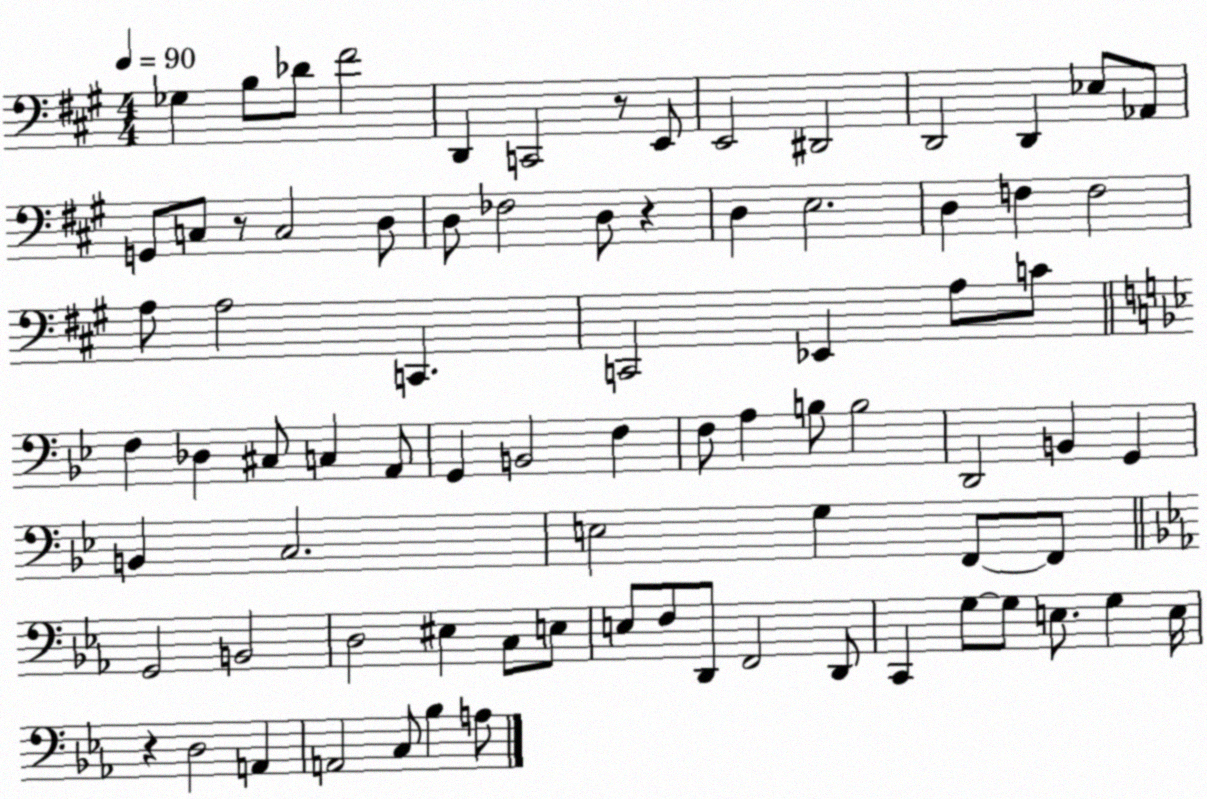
X:1
T:
M:4/4
L:1/8
Q:1/4=90
K:A clef=bass
_G,2 B, _D F4 | D,,2 =C,,4 z E,, | E,,4 ^D,,4 | D,,4 D,,2 _E, _A,, |
=G,, =C, z =C,4 D, | D, _F,4 D, z2 | D,2 E,6 | D,2 =F,2 =F,4 |
A, A,4 =C,,3 | =C,,4 _E,,2 A, =C ||
K:Bb clef=bass
F,2 _D,2 ^C, =C,2 A,, | G,,2 =B,,4 F,2 | F, A,2 =B, =B,4 | D,,4 =B,,2 G,,2 |
=B,,2 C,6 | =E,4 G,2 F,,- F,, ||
K:Eb clef=bass
G,,4 =B,,4 | D,4 ^E,2 C, =E, | =E, F, D,, F,,4 D,, | C,,2 G,- G, =E,3/2 G,2 =E,/2 |
z2 D,4 =A,,2 | =A,,4 C, B,2 =A, |]